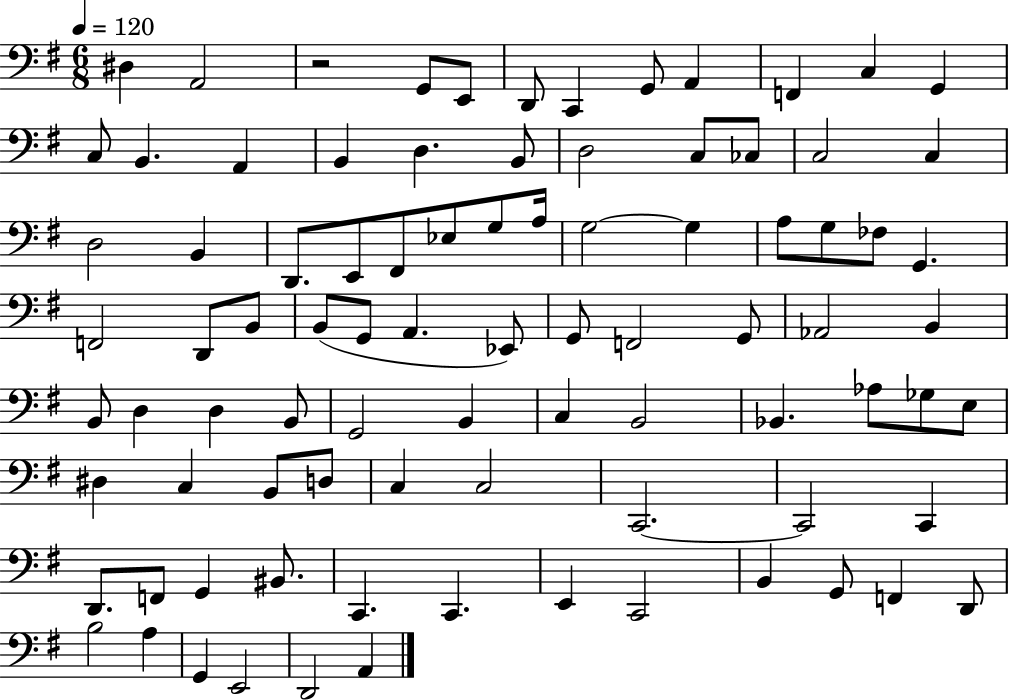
D#3/q A2/h R/h G2/e E2/e D2/e C2/q G2/e A2/q F2/q C3/q G2/q C3/e B2/q. A2/q B2/q D3/q. B2/e D3/h C3/e Cb3/e C3/h C3/q D3/h B2/q D2/e. E2/e F#2/e Eb3/e G3/e A3/s G3/h G3/q A3/e G3/e Fb3/e G2/q. F2/h D2/e B2/e B2/e G2/e A2/q. Eb2/e G2/e F2/h G2/e Ab2/h B2/q B2/e D3/q D3/q B2/e G2/h B2/q C3/q B2/h Bb2/q. Ab3/e Gb3/e E3/e D#3/q C3/q B2/e D3/e C3/q C3/h C2/h. C2/h C2/q D2/e. F2/e G2/q B#2/e. C2/q. C2/q. E2/q C2/h B2/q G2/e F2/q D2/e B3/h A3/q G2/q E2/h D2/h A2/q